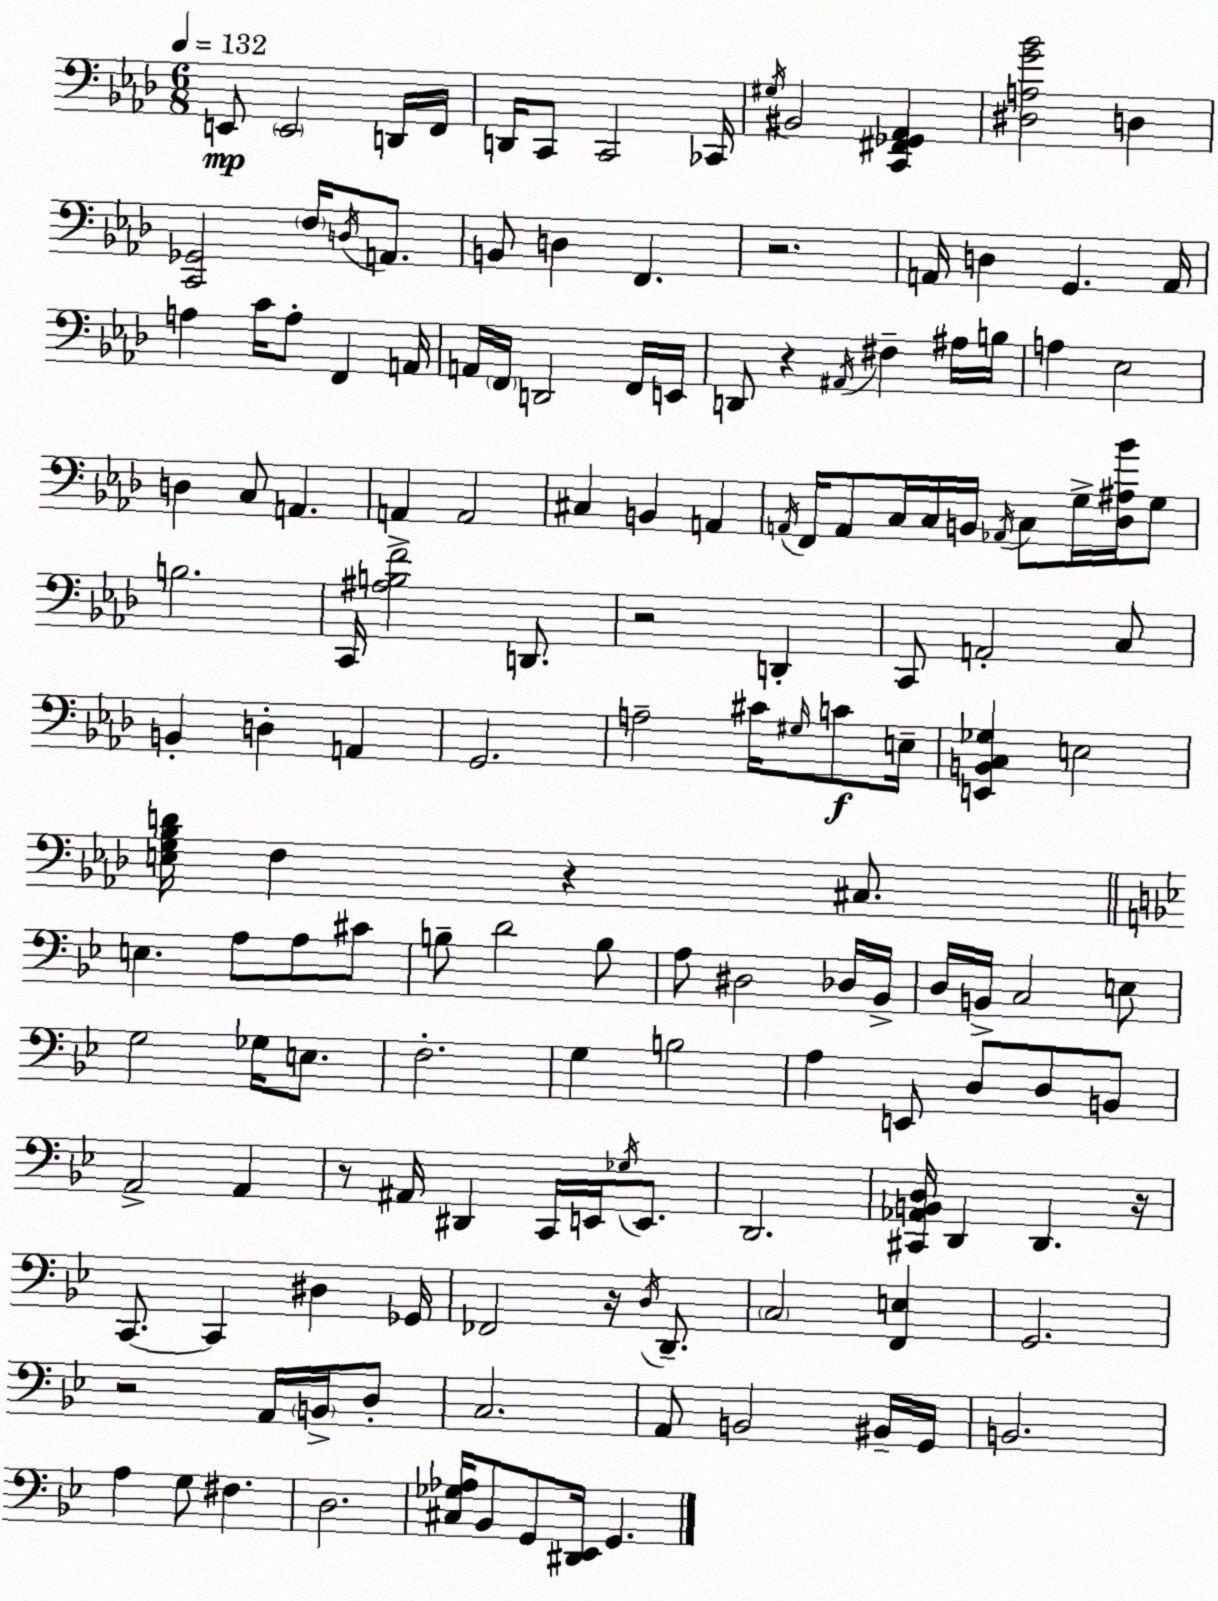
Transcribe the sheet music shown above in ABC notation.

X:1
T:
M:6/8
L:1/8
Q:1/4=132
K:Ab clef=bass
!mp!=E,, =E,,4 =D,,/2 F,,/2 | =D,,/2 C,, C,,4 _C,,/2 | {/^G,/2} ^B,,4 [C,,^F,,_G,,A,,]2 | [^D,=A,GB]4 =D,2 |
[C,,_G,,]4 F,/2 {/=D,/2} =A,,3/2 | =B,, =D,2 F,,3 | z6 | =A,,/2 =D,2 G,,3 =A,,/2 |
=A,2 C/2 .=A, F,,2 =A,,/2 | =A,,/2 F,,/2 =D,,4 F,,/2 =E,,/2 | =D,, z2 {/^A,,/2} !tenuto!^F,2 ^A,/2 =B,/2 | =A,2 E,4 |
=D,2 C, =A,,3 | !accent!=A,,2 =A,,4 | ^C,2 =B,,2 =A,,2 | {/=A,,/2} F,,/2 =A,, C,/2 C,/2 =B,,/2 {/_A,,/2} C, !accent!G,/2 [D,^A,_B]/2 G, |
=B,6 | C,,/2 [^A,=B,F]4 =D,,3/2 | z4 .=D,,2 | C,, .=A,,4 C, |
.=B,,2 .=D,2 =A,,2 | G,,6 | !tenuto!=A,4 ^C/2 {^G,/2} !f!=C !tenuto!=E,/2 | [=E,,=B,,C,_G,]2 =E,4 |
[=E,G,B,=D]/2 F,2 z2 ^C,3/2 ||
K:Bb clef=bass
=E,3 A, A, ^C | !tenuto!=B, D4 =B, | A, ^D,4 _D,/2 !accent!B,,/2 | D,/2 !accent!=B,,/2 C,4 =E, |
G,4 _G,/2 =E,3/2 | .F,6 | G,2 =B,4 | A,2 =E,, D, D, =B,, |
!accent!A,,4 A,,2 | z ^A,,/2 ^D,,2 C,,/2 =E,,/2 {/_G,/2} =E,,3/2 | D,,6 | [^C,,_A,,=B,,D,]/2 D,,2 D,,3 z/2 |
C,,3/2- C,,2 ^D,2 _G,,/2 | _F,,4 z/2 {/D,/2} !tenuto!D,,3/2 | C,4 [F,,=E,]2 | G,,6 |
z4 A,,/2 !accent!=B,,/2 .D, | C,6 | A,, =B,,4 !tenuto!^B,,/2 G,,/2 | =B,,6 |
A,2 G, ^F,3 | D,6 | [^C,_G,_A,]/2 B,, =G,, [^D,,E,,]/2 =G,,3 |]